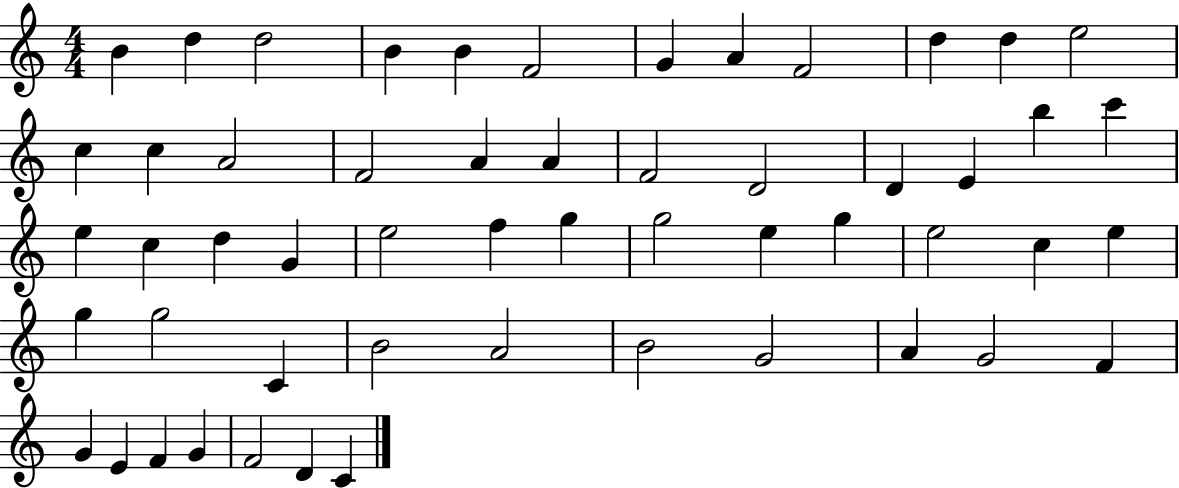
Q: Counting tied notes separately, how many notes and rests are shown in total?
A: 54